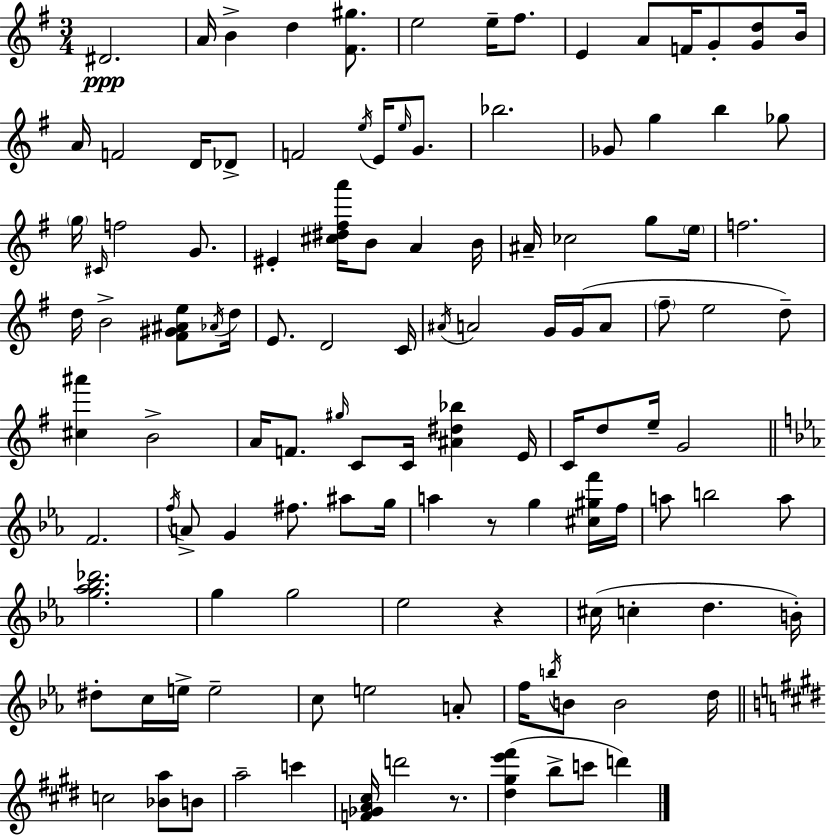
D#4/h. A4/s B4/q D5/q [F#4,G#5]/e. E5/h E5/s F#5/e. E4/q A4/e F4/s G4/e [G4,D5]/e B4/s A4/s F4/h D4/s Db4/e F4/h {E5/s} E4/s {E5/s} G4/e. Bb5/h. Gb4/e G5/q B5/q Gb5/e G5/s {C#4/s} F5/h G4/e. E#4/q [C#5,D#5,F#5,A6]/s B4/e A4/q B4/s A#4/s Cb5/h G5/e E5/s F5/h. D5/s B4/h [F#4,G#4,A#4,E5]/e {Ab4/s} D5/s E4/e. D4/h C4/s {A#4/s} A4/h G4/s G4/s A4/e F#5/e E5/h D5/e [C#5,A#6]/q B4/h A4/s F4/e. {G#5/s} C4/e C4/s [A#4,D#5,Bb5]/q E4/s C4/s D5/e E5/s G4/h F4/h. {F5/s} A4/e G4/q F#5/e. A#5/e G5/s A5/q R/e G5/q [C#5,G#5,F6]/s F5/s A5/e B5/h A5/e [G5,Ab5,Bb5,Db6]/h. G5/q G5/h Eb5/h R/q C#5/s C5/q D5/q. B4/s D#5/e C5/s E5/s E5/h C5/e E5/h A4/e F5/s {B5/s} B4/e B4/h D5/s C5/h [Bb4,A5]/e B4/e A5/h C6/q [F4,Gb4,A4,C#5]/s D6/h R/e. [D#5,G#5,E6,F#6]/q B5/e C6/e D6/q